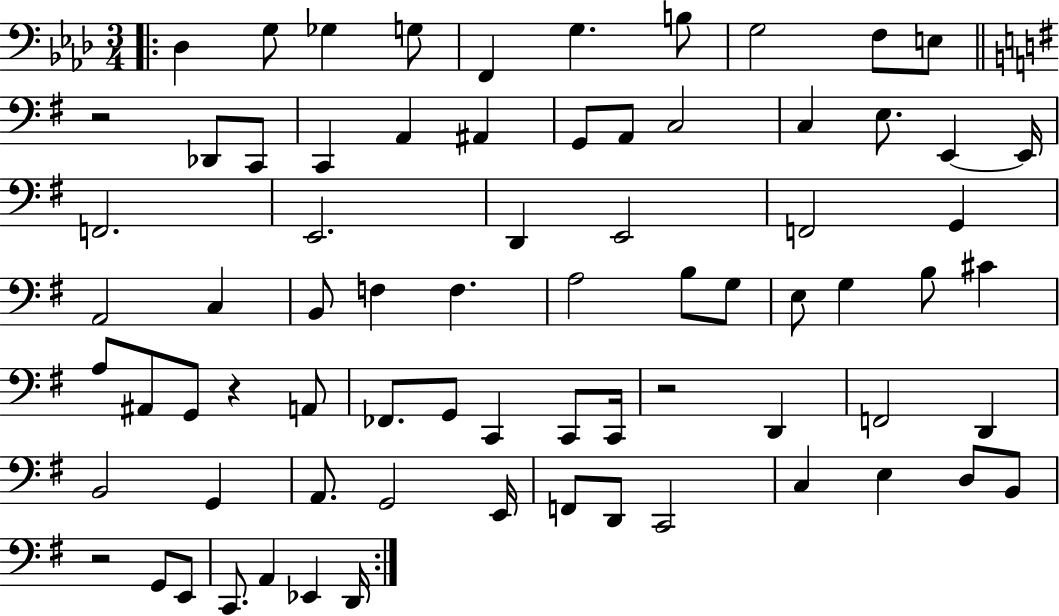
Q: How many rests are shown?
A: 4